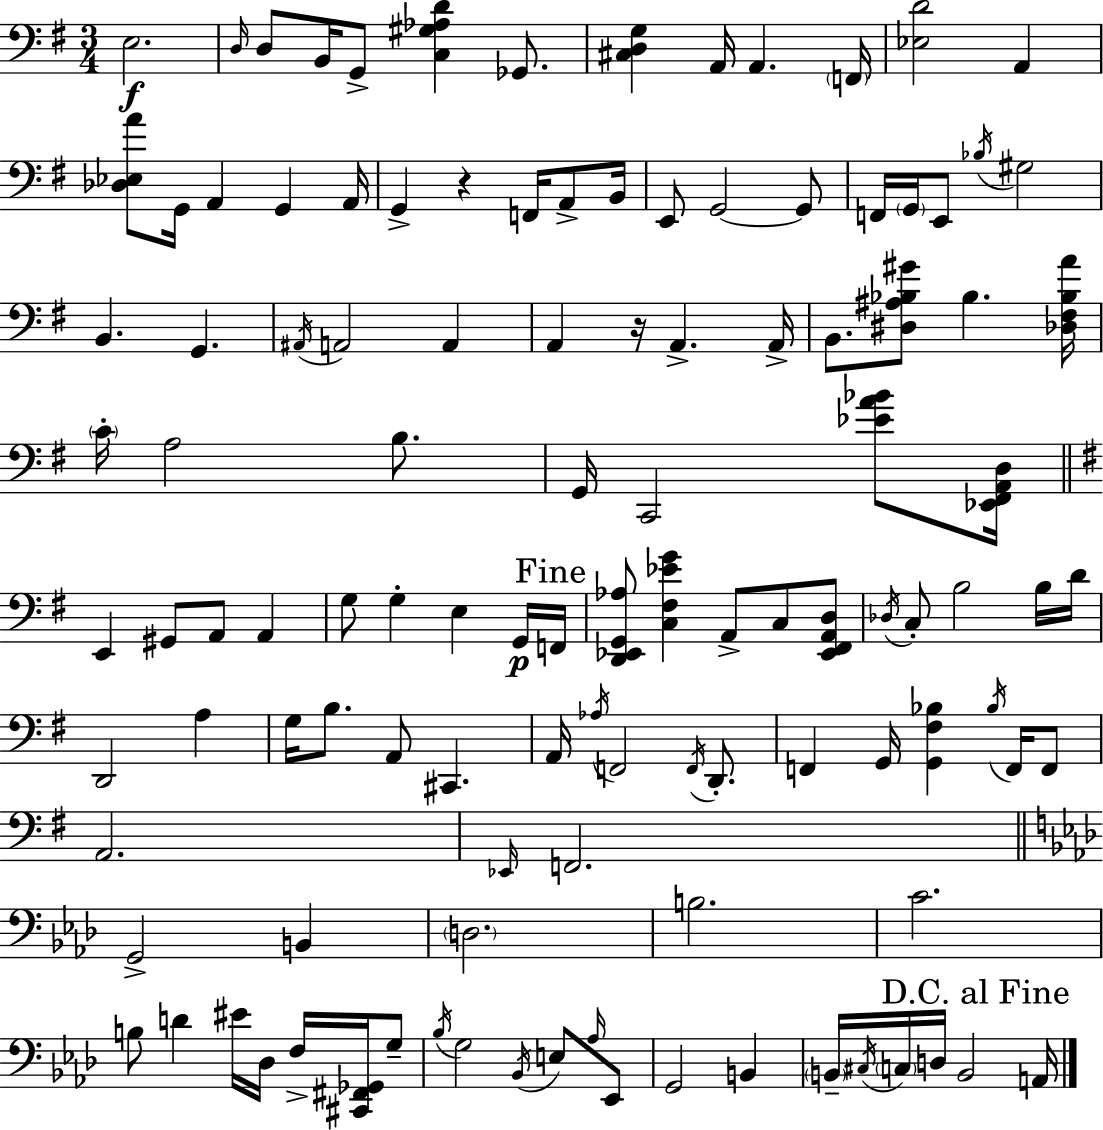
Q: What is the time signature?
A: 3/4